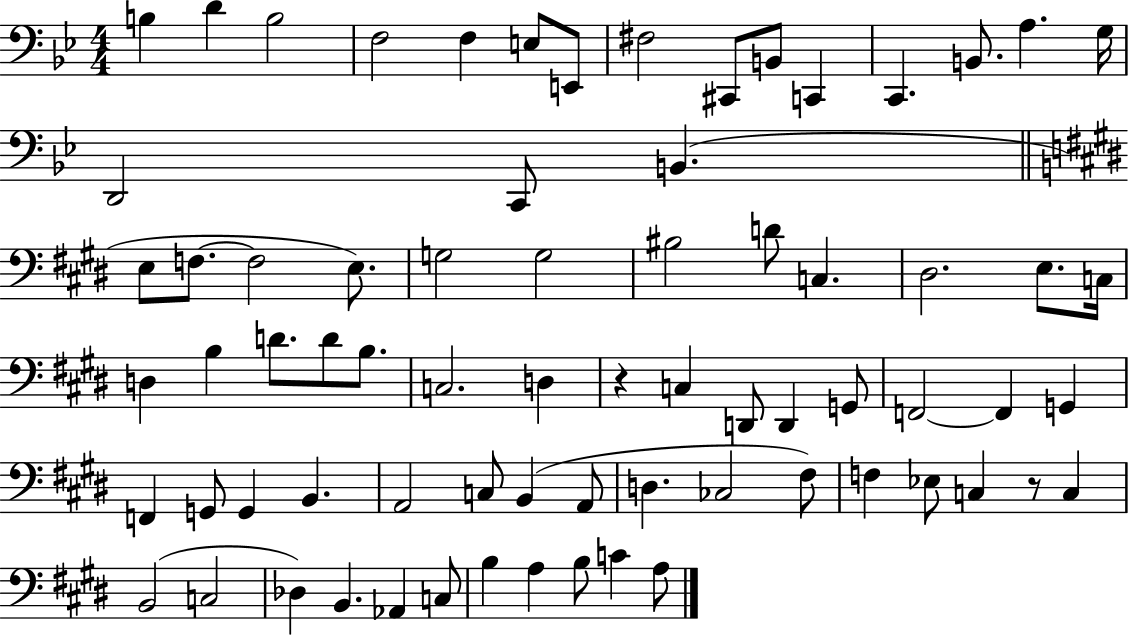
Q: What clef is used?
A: bass